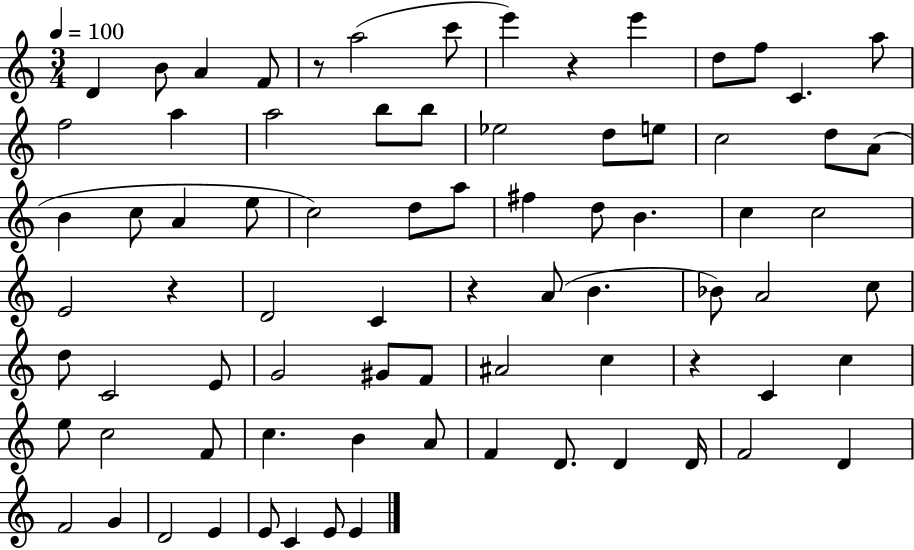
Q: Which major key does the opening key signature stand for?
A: C major